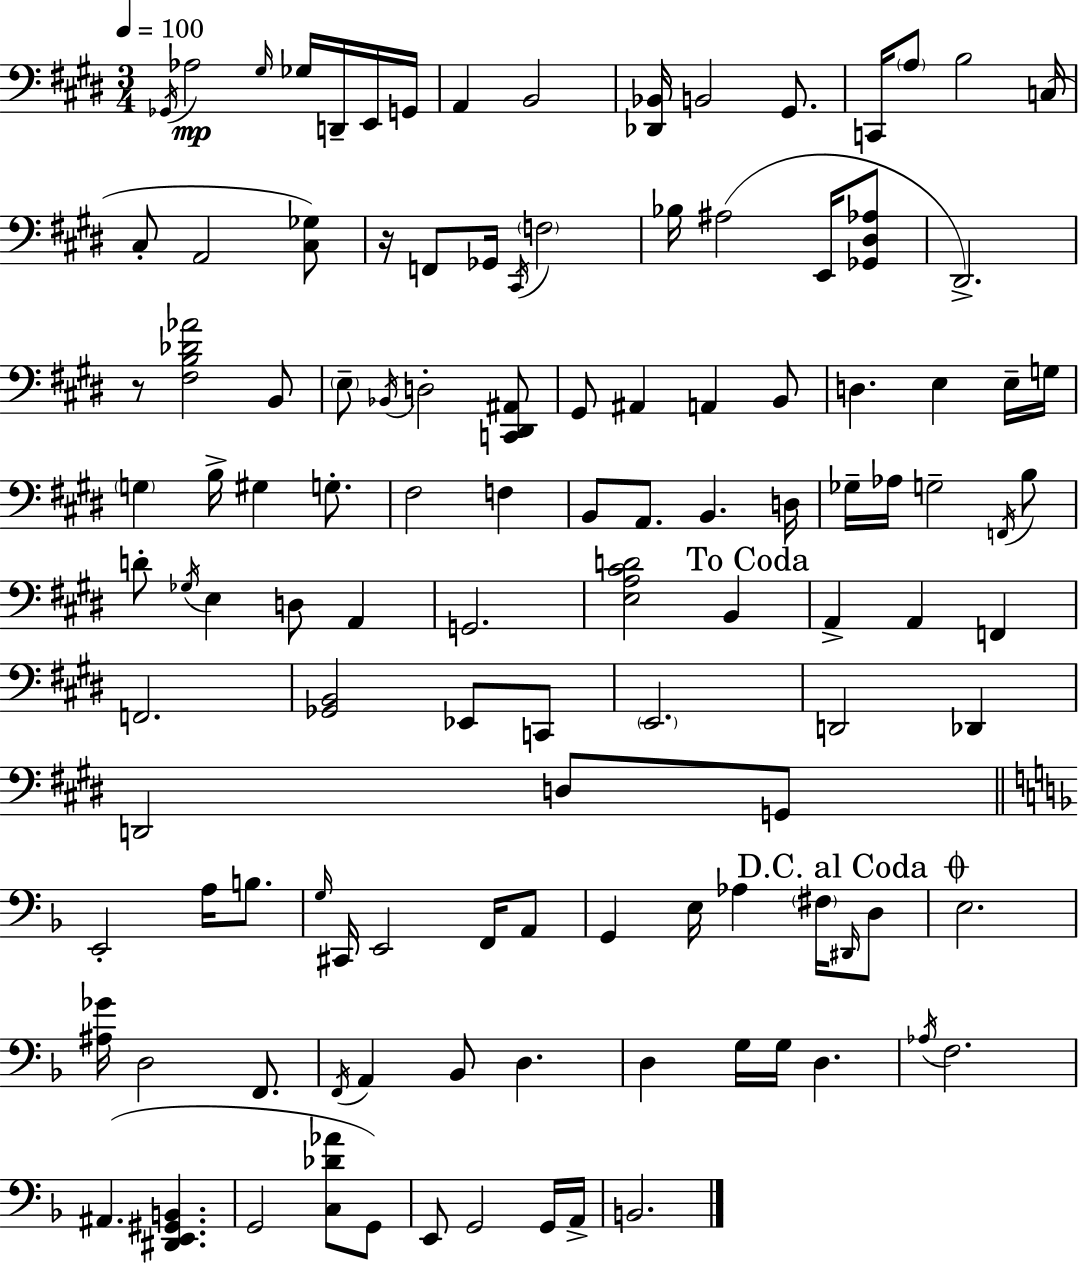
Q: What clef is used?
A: bass